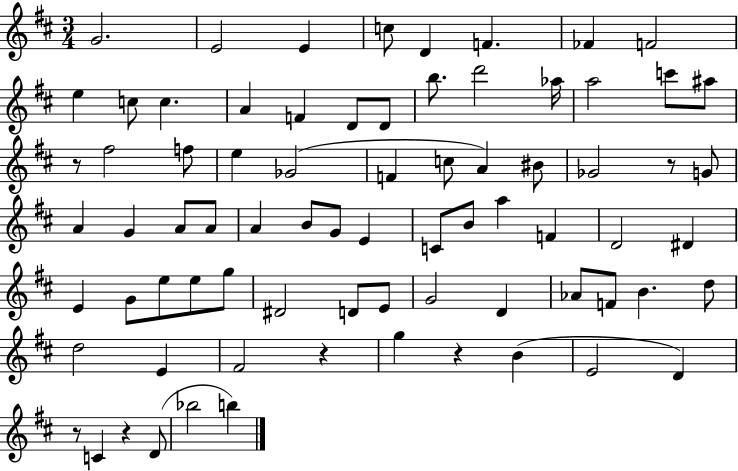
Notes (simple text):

G4/h. E4/h E4/q C5/e D4/q F4/q. Fb4/q F4/h E5/q C5/e C5/q. A4/q F4/q D4/e D4/e B5/e. D6/h Ab5/s A5/h C6/e A#5/e R/e F#5/h F5/e E5/q Gb4/h F4/q C5/e A4/q B#4/e Gb4/h R/e G4/e A4/q G4/q A4/e A4/e A4/q B4/e G4/e E4/q C4/e B4/e A5/q F4/q D4/h D#4/q E4/q G4/e E5/e E5/e G5/e D#4/h D4/e E4/e G4/h D4/q Ab4/e F4/e B4/q. D5/e D5/h E4/q F#4/h R/q G5/q R/q B4/q E4/h D4/q R/e C4/q R/q D4/e Bb5/h B5/q